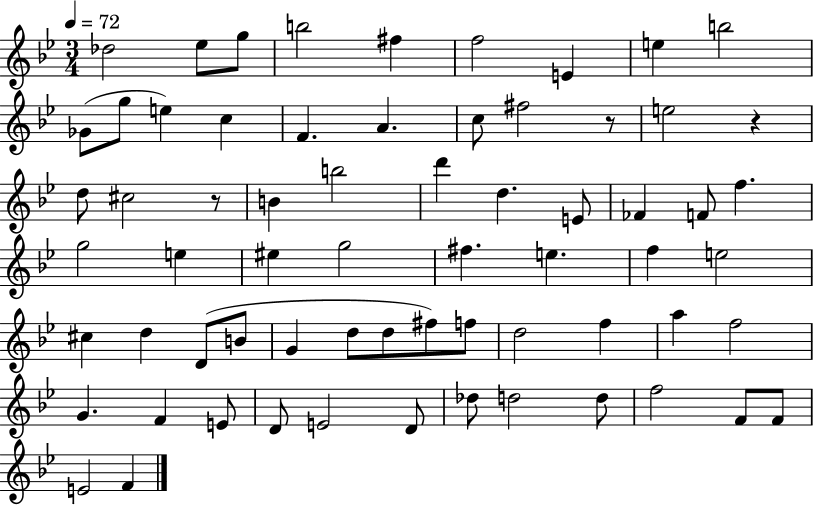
{
  \clef treble
  \numericTimeSignature
  \time 3/4
  \key bes \major
  \tempo 4 = 72
  des''2 ees''8 g''8 | b''2 fis''4 | f''2 e'4 | e''4 b''2 | \break ges'8( g''8 e''4) c''4 | f'4. a'4. | c''8 fis''2 r8 | e''2 r4 | \break d''8 cis''2 r8 | b'4 b''2 | d'''4 d''4. e'8 | fes'4 f'8 f''4. | \break g''2 e''4 | eis''4 g''2 | fis''4. e''4. | f''4 e''2 | \break cis''4 d''4 d'8( b'8 | g'4 d''8 d''8 fis''8) f''8 | d''2 f''4 | a''4 f''2 | \break g'4. f'4 e'8 | d'8 e'2 d'8 | des''8 d''2 d''8 | f''2 f'8 f'8 | \break e'2 f'4 | \bar "|."
}